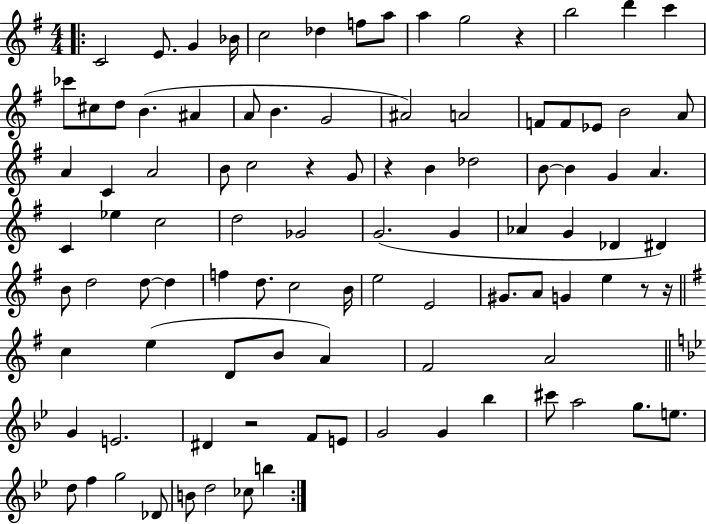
X:1
T:
M:4/4
L:1/8
K:G
|: C4 E3/2 G2 _B/2 | c4 _d2 =f a | a2 g4 z2 | b4 d'2 c'2 |
_c' ^c d (B3 ^A2 | A B3 G4 | ^A4) =A4 | =F =F _E B4 A |
A2 C2 A4 | B c4 z2 G | z2 B2 _d4 | B- B2 G2 A3 |
C2 _e2 c4 | d4 _G4 | (G6 G2 | _A2 G2 _D2 ^D2) |
B d4 d- d2 | =f2 d3/2 c4 B/2 | e4 E4 | ^G3/2 A =G2 e2 z z/2 ||
K:G
c2 (e2 D B A2) | F4 A4 ||
K:Gm
G2 =E6 | ^D2 z4 F =E | G4 G2 b2 | ^c' a4 g3/2 =e3/2 |
d f2 g4 _D | =B d4 _c =b2 :|